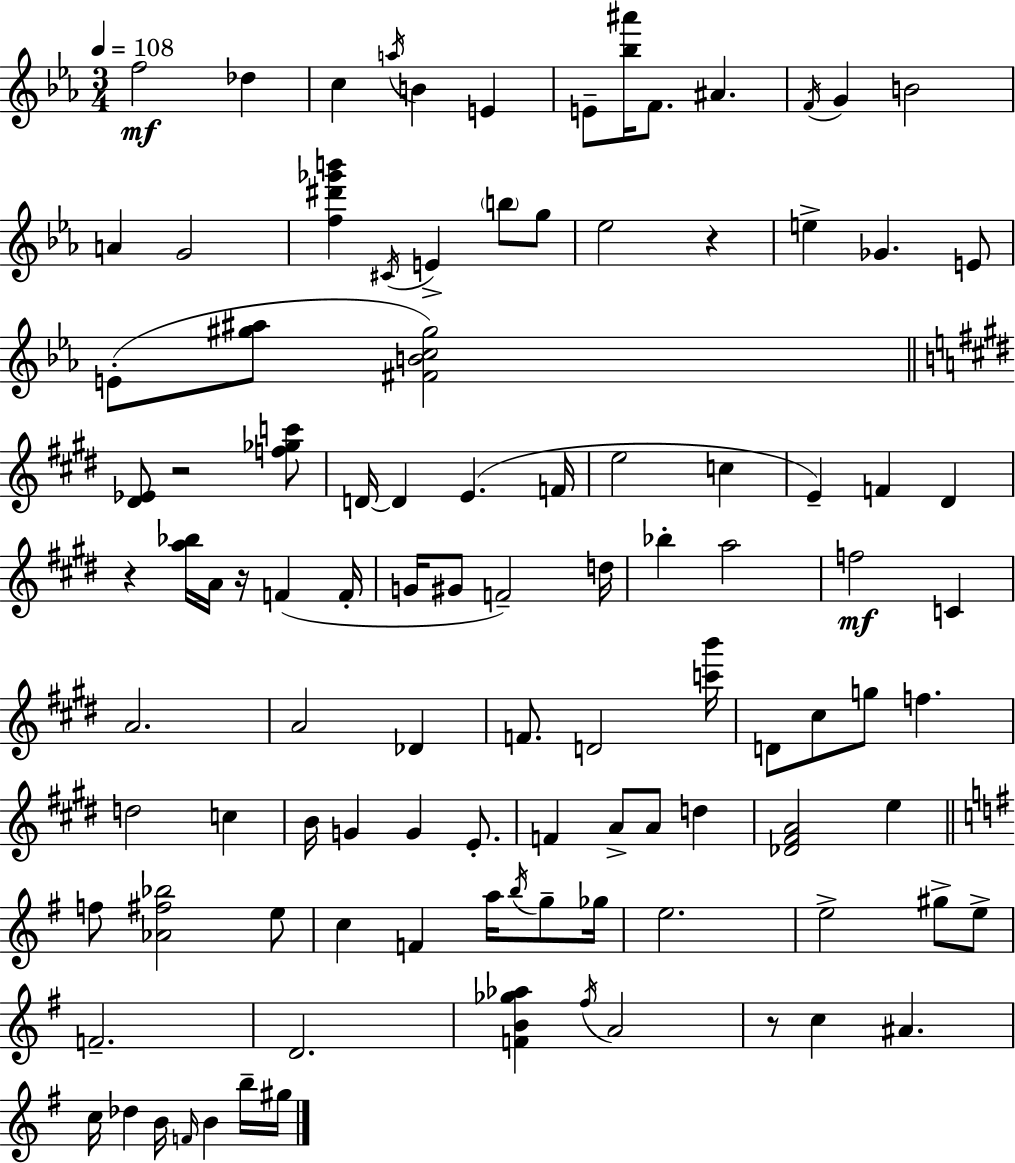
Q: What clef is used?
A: treble